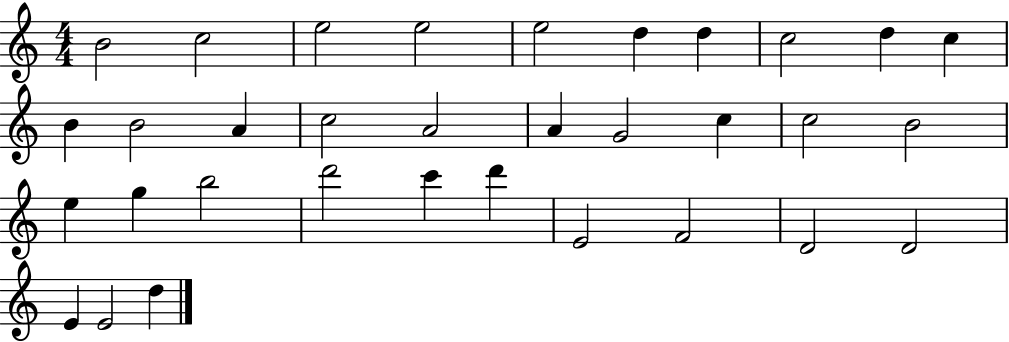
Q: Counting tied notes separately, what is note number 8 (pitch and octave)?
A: C5